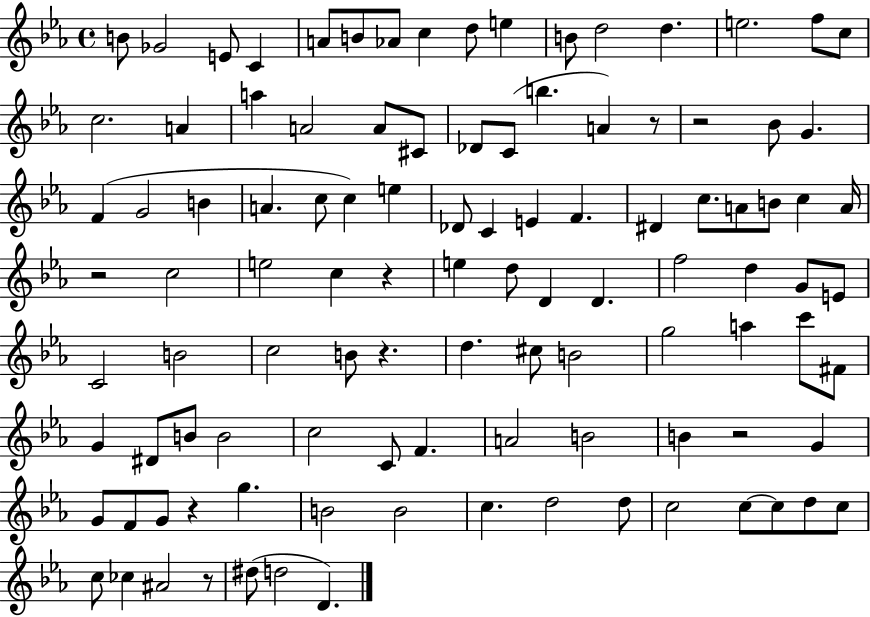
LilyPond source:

{
  \clef treble
  \time 4/4
  \defaultTimeSignature
  \key ees \major
  b'8 ges'2 e'8 c'4 | a'8 b'8 aes'8 c''4 d''8 e''4 | b'8 d''2 d''4. | e''2. f''8 c''8 | \break c''2. a'4 | a''4 a'2 a'8 cis'8 | des'8 c'8( b''4. a'4) r8 | r2 bes'8 g'4. | \break f'4( g'2 b'4 | a'4. c''8 c''4) e''4 | des'8 c'4 e'4 f'4. | dis'4 c''8. a'8 b'8 c''4 a'16 | \break r2 c''2 | e''2 c''4 r4 | e''4 d''8 d'4 d'4. | f''2 d''4 g'8 e'8 | \break c'2 b'2 | c''2 b'8 r4. | d''4. cis''8 b'2 | g''2 a''4 c'''8 fis'8 | \break g'4 dis'8 b'8 b'2 | c''2 c'8 f'4. | a'2 b'2 | b'4 r2 g'4 | \break g'8 f'8 g'8 r4 g''4. | b'2 b'2 | c''4. d''2 d''8 | c''2 c''8~ c''8 d''8 c''8 | \break c''8 ces''4 ais'2 r8 | dis''8( d''2 d'4.) | \bar "|."
}